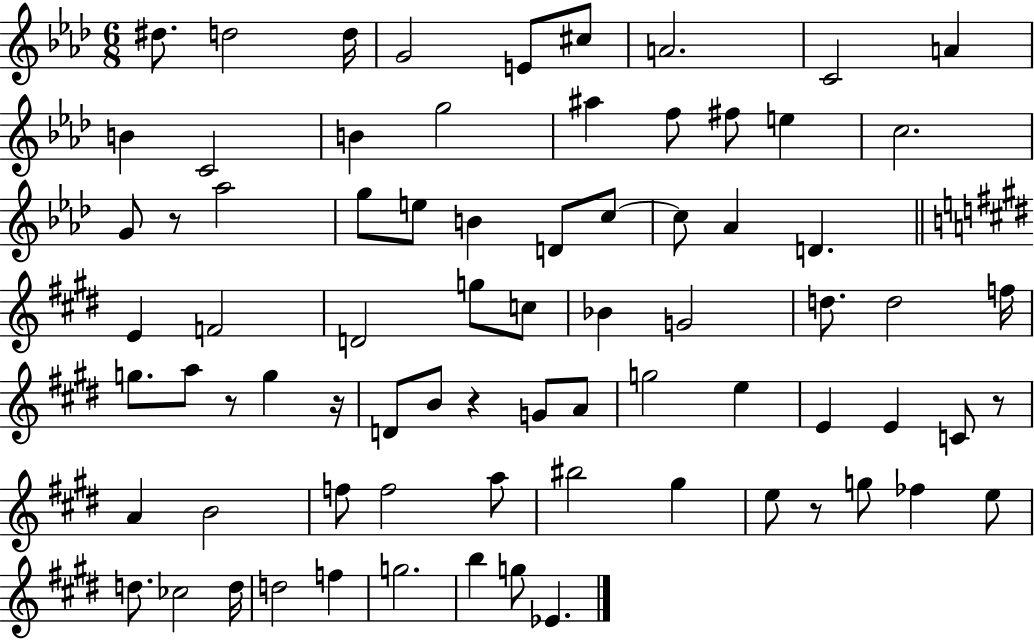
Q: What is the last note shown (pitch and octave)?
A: Eb4